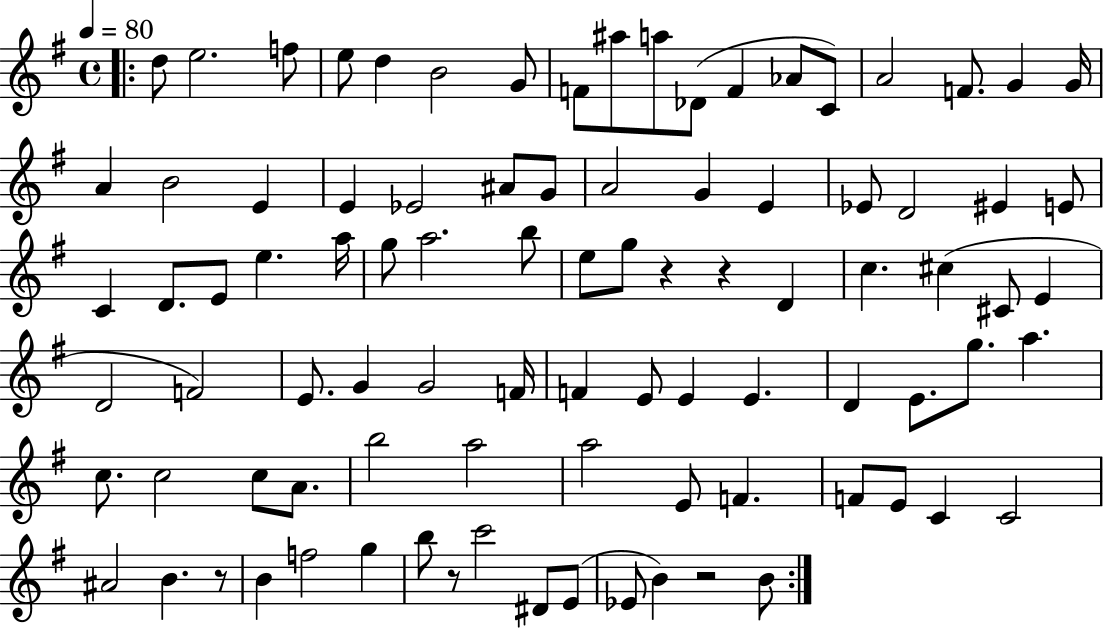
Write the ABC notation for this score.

X:1
T:
M:C
L:1/8
Q:1/4=80
K:G
|: d e6 =f | e d2 B4 G | =F ^a =a (_D =F2 _A C) | A4 =F3/2 G2 G/2 |
A2 B4 E2 | E2 _E4 ^A G | A4 G2 E2 | _E D4 ^E2 =E |
C2 D3/2 E e3 a/2 | g a6 b | e g z2 z2 D2 | c3 (^c2 ^C E2 |
D4 =F4) | E3/2 G2 G4 =F/2 | =F2 E E2 E3 | D2 E3/2 g3/2 a3 |
c3/2 c4 c A3/2 | b4 a4 | a4 E =F3 | =F E C2 C4 |
^A4 B3 z | B2 =f4 g2 | b z c'4 ^D (E | _E B2) z4 B :|